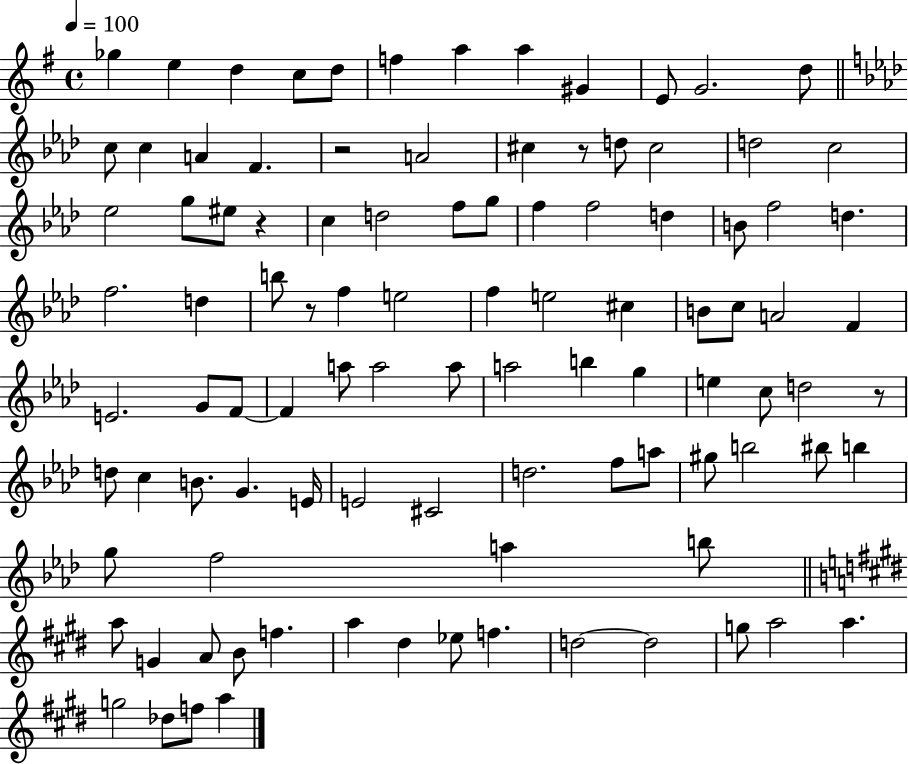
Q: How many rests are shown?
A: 5